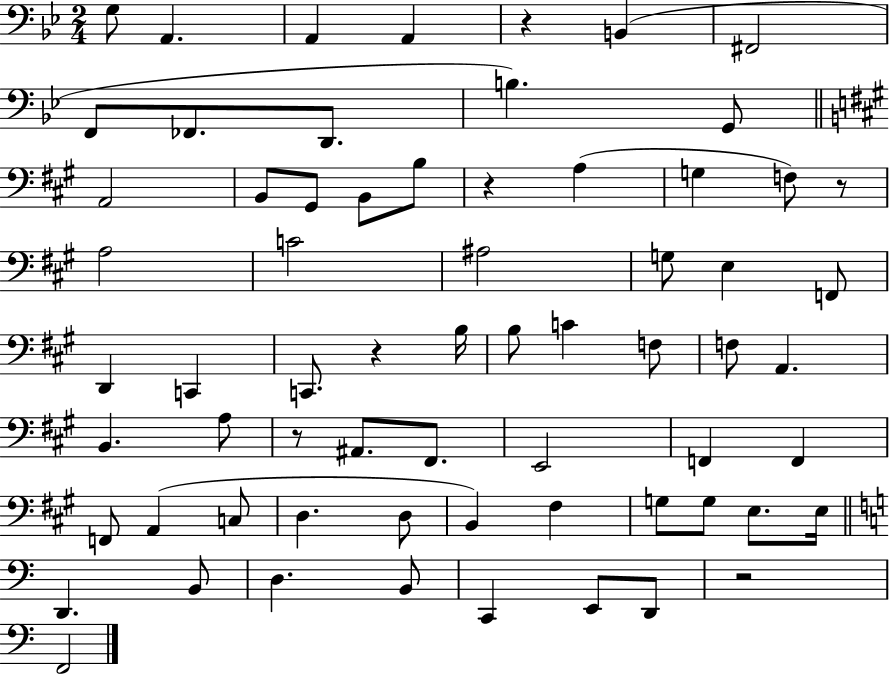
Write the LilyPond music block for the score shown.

{
  \clef bass
  \numericTimeSignature
  \time 2/4
  \key bes \major
  g8 a,4. | a,4 a,4 | r4 b,4( | fis,2 | \break f,8 fes,8. d,8. | b4.) g,8 | \bar "||" \break \key a \major a,2 | b,8 gis,8 b,8 b8 | r4 a4( | g4 f8) r8 | \break a2 | c'2 | ais2 | g8 e4 f,8 | \break d,4 c,4 | c,8. r4 b16 | b8 c'4 f8 | f8 a,4. | \break b,4. a8 | r8 ais,8. fis,8. | e,2 | f,4 f,4 | \break f,8 a,4( c8 | d4. d8 | b,4) fis4 | g8 g8 e8. e16 | \break \bar "||" \break \key c \major d,4. b,8 | d4. b,8 | c,4 e,8 d,8 | r2 | \break f,2 | \bar "|."
}